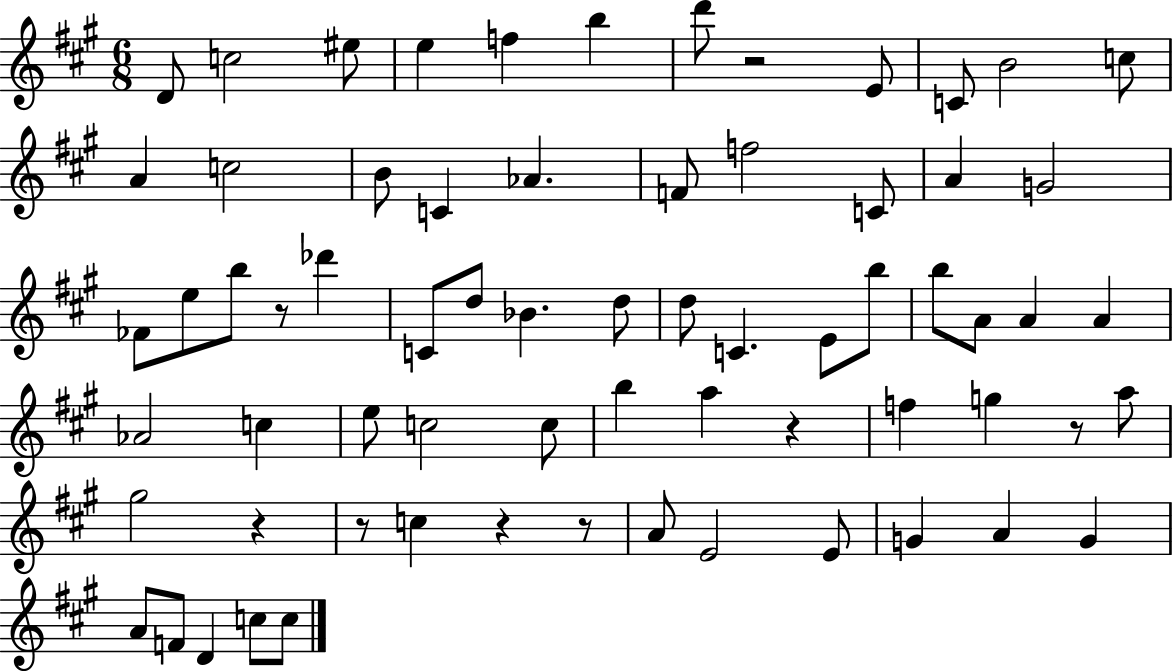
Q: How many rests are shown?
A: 8